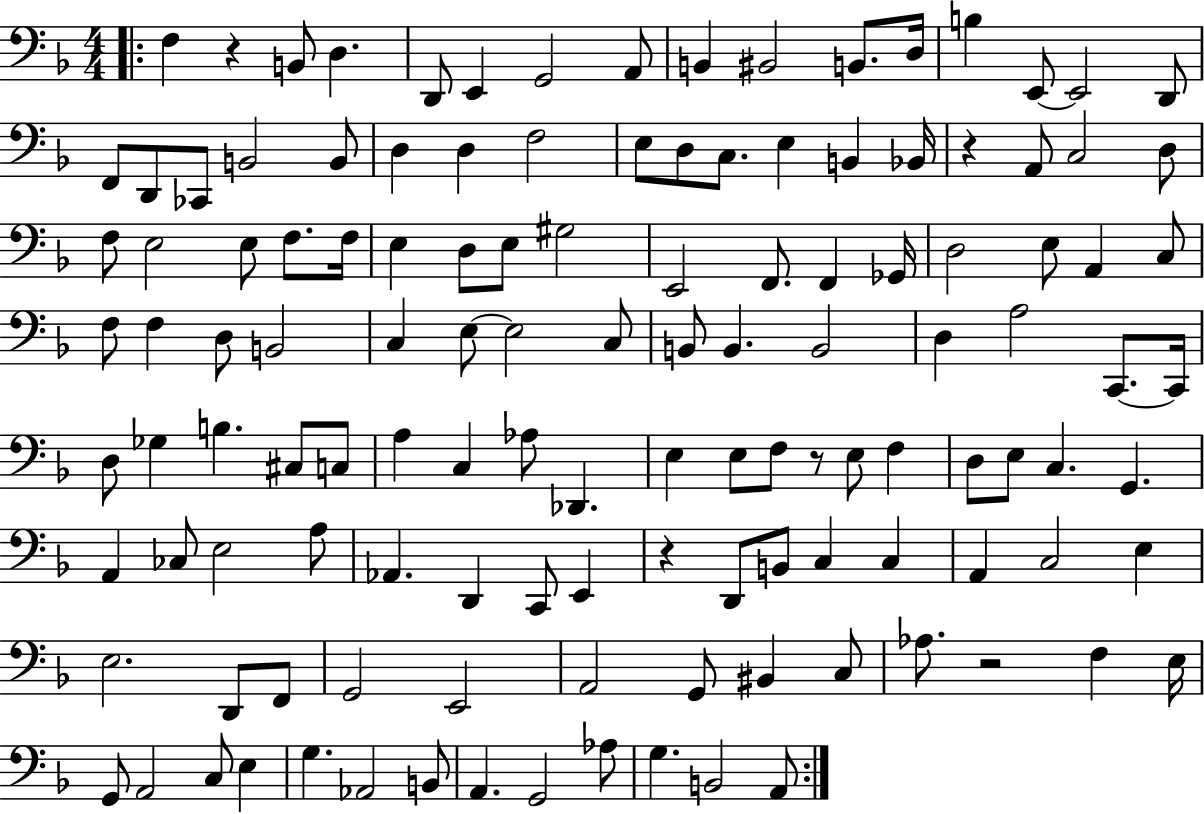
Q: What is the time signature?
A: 4/4